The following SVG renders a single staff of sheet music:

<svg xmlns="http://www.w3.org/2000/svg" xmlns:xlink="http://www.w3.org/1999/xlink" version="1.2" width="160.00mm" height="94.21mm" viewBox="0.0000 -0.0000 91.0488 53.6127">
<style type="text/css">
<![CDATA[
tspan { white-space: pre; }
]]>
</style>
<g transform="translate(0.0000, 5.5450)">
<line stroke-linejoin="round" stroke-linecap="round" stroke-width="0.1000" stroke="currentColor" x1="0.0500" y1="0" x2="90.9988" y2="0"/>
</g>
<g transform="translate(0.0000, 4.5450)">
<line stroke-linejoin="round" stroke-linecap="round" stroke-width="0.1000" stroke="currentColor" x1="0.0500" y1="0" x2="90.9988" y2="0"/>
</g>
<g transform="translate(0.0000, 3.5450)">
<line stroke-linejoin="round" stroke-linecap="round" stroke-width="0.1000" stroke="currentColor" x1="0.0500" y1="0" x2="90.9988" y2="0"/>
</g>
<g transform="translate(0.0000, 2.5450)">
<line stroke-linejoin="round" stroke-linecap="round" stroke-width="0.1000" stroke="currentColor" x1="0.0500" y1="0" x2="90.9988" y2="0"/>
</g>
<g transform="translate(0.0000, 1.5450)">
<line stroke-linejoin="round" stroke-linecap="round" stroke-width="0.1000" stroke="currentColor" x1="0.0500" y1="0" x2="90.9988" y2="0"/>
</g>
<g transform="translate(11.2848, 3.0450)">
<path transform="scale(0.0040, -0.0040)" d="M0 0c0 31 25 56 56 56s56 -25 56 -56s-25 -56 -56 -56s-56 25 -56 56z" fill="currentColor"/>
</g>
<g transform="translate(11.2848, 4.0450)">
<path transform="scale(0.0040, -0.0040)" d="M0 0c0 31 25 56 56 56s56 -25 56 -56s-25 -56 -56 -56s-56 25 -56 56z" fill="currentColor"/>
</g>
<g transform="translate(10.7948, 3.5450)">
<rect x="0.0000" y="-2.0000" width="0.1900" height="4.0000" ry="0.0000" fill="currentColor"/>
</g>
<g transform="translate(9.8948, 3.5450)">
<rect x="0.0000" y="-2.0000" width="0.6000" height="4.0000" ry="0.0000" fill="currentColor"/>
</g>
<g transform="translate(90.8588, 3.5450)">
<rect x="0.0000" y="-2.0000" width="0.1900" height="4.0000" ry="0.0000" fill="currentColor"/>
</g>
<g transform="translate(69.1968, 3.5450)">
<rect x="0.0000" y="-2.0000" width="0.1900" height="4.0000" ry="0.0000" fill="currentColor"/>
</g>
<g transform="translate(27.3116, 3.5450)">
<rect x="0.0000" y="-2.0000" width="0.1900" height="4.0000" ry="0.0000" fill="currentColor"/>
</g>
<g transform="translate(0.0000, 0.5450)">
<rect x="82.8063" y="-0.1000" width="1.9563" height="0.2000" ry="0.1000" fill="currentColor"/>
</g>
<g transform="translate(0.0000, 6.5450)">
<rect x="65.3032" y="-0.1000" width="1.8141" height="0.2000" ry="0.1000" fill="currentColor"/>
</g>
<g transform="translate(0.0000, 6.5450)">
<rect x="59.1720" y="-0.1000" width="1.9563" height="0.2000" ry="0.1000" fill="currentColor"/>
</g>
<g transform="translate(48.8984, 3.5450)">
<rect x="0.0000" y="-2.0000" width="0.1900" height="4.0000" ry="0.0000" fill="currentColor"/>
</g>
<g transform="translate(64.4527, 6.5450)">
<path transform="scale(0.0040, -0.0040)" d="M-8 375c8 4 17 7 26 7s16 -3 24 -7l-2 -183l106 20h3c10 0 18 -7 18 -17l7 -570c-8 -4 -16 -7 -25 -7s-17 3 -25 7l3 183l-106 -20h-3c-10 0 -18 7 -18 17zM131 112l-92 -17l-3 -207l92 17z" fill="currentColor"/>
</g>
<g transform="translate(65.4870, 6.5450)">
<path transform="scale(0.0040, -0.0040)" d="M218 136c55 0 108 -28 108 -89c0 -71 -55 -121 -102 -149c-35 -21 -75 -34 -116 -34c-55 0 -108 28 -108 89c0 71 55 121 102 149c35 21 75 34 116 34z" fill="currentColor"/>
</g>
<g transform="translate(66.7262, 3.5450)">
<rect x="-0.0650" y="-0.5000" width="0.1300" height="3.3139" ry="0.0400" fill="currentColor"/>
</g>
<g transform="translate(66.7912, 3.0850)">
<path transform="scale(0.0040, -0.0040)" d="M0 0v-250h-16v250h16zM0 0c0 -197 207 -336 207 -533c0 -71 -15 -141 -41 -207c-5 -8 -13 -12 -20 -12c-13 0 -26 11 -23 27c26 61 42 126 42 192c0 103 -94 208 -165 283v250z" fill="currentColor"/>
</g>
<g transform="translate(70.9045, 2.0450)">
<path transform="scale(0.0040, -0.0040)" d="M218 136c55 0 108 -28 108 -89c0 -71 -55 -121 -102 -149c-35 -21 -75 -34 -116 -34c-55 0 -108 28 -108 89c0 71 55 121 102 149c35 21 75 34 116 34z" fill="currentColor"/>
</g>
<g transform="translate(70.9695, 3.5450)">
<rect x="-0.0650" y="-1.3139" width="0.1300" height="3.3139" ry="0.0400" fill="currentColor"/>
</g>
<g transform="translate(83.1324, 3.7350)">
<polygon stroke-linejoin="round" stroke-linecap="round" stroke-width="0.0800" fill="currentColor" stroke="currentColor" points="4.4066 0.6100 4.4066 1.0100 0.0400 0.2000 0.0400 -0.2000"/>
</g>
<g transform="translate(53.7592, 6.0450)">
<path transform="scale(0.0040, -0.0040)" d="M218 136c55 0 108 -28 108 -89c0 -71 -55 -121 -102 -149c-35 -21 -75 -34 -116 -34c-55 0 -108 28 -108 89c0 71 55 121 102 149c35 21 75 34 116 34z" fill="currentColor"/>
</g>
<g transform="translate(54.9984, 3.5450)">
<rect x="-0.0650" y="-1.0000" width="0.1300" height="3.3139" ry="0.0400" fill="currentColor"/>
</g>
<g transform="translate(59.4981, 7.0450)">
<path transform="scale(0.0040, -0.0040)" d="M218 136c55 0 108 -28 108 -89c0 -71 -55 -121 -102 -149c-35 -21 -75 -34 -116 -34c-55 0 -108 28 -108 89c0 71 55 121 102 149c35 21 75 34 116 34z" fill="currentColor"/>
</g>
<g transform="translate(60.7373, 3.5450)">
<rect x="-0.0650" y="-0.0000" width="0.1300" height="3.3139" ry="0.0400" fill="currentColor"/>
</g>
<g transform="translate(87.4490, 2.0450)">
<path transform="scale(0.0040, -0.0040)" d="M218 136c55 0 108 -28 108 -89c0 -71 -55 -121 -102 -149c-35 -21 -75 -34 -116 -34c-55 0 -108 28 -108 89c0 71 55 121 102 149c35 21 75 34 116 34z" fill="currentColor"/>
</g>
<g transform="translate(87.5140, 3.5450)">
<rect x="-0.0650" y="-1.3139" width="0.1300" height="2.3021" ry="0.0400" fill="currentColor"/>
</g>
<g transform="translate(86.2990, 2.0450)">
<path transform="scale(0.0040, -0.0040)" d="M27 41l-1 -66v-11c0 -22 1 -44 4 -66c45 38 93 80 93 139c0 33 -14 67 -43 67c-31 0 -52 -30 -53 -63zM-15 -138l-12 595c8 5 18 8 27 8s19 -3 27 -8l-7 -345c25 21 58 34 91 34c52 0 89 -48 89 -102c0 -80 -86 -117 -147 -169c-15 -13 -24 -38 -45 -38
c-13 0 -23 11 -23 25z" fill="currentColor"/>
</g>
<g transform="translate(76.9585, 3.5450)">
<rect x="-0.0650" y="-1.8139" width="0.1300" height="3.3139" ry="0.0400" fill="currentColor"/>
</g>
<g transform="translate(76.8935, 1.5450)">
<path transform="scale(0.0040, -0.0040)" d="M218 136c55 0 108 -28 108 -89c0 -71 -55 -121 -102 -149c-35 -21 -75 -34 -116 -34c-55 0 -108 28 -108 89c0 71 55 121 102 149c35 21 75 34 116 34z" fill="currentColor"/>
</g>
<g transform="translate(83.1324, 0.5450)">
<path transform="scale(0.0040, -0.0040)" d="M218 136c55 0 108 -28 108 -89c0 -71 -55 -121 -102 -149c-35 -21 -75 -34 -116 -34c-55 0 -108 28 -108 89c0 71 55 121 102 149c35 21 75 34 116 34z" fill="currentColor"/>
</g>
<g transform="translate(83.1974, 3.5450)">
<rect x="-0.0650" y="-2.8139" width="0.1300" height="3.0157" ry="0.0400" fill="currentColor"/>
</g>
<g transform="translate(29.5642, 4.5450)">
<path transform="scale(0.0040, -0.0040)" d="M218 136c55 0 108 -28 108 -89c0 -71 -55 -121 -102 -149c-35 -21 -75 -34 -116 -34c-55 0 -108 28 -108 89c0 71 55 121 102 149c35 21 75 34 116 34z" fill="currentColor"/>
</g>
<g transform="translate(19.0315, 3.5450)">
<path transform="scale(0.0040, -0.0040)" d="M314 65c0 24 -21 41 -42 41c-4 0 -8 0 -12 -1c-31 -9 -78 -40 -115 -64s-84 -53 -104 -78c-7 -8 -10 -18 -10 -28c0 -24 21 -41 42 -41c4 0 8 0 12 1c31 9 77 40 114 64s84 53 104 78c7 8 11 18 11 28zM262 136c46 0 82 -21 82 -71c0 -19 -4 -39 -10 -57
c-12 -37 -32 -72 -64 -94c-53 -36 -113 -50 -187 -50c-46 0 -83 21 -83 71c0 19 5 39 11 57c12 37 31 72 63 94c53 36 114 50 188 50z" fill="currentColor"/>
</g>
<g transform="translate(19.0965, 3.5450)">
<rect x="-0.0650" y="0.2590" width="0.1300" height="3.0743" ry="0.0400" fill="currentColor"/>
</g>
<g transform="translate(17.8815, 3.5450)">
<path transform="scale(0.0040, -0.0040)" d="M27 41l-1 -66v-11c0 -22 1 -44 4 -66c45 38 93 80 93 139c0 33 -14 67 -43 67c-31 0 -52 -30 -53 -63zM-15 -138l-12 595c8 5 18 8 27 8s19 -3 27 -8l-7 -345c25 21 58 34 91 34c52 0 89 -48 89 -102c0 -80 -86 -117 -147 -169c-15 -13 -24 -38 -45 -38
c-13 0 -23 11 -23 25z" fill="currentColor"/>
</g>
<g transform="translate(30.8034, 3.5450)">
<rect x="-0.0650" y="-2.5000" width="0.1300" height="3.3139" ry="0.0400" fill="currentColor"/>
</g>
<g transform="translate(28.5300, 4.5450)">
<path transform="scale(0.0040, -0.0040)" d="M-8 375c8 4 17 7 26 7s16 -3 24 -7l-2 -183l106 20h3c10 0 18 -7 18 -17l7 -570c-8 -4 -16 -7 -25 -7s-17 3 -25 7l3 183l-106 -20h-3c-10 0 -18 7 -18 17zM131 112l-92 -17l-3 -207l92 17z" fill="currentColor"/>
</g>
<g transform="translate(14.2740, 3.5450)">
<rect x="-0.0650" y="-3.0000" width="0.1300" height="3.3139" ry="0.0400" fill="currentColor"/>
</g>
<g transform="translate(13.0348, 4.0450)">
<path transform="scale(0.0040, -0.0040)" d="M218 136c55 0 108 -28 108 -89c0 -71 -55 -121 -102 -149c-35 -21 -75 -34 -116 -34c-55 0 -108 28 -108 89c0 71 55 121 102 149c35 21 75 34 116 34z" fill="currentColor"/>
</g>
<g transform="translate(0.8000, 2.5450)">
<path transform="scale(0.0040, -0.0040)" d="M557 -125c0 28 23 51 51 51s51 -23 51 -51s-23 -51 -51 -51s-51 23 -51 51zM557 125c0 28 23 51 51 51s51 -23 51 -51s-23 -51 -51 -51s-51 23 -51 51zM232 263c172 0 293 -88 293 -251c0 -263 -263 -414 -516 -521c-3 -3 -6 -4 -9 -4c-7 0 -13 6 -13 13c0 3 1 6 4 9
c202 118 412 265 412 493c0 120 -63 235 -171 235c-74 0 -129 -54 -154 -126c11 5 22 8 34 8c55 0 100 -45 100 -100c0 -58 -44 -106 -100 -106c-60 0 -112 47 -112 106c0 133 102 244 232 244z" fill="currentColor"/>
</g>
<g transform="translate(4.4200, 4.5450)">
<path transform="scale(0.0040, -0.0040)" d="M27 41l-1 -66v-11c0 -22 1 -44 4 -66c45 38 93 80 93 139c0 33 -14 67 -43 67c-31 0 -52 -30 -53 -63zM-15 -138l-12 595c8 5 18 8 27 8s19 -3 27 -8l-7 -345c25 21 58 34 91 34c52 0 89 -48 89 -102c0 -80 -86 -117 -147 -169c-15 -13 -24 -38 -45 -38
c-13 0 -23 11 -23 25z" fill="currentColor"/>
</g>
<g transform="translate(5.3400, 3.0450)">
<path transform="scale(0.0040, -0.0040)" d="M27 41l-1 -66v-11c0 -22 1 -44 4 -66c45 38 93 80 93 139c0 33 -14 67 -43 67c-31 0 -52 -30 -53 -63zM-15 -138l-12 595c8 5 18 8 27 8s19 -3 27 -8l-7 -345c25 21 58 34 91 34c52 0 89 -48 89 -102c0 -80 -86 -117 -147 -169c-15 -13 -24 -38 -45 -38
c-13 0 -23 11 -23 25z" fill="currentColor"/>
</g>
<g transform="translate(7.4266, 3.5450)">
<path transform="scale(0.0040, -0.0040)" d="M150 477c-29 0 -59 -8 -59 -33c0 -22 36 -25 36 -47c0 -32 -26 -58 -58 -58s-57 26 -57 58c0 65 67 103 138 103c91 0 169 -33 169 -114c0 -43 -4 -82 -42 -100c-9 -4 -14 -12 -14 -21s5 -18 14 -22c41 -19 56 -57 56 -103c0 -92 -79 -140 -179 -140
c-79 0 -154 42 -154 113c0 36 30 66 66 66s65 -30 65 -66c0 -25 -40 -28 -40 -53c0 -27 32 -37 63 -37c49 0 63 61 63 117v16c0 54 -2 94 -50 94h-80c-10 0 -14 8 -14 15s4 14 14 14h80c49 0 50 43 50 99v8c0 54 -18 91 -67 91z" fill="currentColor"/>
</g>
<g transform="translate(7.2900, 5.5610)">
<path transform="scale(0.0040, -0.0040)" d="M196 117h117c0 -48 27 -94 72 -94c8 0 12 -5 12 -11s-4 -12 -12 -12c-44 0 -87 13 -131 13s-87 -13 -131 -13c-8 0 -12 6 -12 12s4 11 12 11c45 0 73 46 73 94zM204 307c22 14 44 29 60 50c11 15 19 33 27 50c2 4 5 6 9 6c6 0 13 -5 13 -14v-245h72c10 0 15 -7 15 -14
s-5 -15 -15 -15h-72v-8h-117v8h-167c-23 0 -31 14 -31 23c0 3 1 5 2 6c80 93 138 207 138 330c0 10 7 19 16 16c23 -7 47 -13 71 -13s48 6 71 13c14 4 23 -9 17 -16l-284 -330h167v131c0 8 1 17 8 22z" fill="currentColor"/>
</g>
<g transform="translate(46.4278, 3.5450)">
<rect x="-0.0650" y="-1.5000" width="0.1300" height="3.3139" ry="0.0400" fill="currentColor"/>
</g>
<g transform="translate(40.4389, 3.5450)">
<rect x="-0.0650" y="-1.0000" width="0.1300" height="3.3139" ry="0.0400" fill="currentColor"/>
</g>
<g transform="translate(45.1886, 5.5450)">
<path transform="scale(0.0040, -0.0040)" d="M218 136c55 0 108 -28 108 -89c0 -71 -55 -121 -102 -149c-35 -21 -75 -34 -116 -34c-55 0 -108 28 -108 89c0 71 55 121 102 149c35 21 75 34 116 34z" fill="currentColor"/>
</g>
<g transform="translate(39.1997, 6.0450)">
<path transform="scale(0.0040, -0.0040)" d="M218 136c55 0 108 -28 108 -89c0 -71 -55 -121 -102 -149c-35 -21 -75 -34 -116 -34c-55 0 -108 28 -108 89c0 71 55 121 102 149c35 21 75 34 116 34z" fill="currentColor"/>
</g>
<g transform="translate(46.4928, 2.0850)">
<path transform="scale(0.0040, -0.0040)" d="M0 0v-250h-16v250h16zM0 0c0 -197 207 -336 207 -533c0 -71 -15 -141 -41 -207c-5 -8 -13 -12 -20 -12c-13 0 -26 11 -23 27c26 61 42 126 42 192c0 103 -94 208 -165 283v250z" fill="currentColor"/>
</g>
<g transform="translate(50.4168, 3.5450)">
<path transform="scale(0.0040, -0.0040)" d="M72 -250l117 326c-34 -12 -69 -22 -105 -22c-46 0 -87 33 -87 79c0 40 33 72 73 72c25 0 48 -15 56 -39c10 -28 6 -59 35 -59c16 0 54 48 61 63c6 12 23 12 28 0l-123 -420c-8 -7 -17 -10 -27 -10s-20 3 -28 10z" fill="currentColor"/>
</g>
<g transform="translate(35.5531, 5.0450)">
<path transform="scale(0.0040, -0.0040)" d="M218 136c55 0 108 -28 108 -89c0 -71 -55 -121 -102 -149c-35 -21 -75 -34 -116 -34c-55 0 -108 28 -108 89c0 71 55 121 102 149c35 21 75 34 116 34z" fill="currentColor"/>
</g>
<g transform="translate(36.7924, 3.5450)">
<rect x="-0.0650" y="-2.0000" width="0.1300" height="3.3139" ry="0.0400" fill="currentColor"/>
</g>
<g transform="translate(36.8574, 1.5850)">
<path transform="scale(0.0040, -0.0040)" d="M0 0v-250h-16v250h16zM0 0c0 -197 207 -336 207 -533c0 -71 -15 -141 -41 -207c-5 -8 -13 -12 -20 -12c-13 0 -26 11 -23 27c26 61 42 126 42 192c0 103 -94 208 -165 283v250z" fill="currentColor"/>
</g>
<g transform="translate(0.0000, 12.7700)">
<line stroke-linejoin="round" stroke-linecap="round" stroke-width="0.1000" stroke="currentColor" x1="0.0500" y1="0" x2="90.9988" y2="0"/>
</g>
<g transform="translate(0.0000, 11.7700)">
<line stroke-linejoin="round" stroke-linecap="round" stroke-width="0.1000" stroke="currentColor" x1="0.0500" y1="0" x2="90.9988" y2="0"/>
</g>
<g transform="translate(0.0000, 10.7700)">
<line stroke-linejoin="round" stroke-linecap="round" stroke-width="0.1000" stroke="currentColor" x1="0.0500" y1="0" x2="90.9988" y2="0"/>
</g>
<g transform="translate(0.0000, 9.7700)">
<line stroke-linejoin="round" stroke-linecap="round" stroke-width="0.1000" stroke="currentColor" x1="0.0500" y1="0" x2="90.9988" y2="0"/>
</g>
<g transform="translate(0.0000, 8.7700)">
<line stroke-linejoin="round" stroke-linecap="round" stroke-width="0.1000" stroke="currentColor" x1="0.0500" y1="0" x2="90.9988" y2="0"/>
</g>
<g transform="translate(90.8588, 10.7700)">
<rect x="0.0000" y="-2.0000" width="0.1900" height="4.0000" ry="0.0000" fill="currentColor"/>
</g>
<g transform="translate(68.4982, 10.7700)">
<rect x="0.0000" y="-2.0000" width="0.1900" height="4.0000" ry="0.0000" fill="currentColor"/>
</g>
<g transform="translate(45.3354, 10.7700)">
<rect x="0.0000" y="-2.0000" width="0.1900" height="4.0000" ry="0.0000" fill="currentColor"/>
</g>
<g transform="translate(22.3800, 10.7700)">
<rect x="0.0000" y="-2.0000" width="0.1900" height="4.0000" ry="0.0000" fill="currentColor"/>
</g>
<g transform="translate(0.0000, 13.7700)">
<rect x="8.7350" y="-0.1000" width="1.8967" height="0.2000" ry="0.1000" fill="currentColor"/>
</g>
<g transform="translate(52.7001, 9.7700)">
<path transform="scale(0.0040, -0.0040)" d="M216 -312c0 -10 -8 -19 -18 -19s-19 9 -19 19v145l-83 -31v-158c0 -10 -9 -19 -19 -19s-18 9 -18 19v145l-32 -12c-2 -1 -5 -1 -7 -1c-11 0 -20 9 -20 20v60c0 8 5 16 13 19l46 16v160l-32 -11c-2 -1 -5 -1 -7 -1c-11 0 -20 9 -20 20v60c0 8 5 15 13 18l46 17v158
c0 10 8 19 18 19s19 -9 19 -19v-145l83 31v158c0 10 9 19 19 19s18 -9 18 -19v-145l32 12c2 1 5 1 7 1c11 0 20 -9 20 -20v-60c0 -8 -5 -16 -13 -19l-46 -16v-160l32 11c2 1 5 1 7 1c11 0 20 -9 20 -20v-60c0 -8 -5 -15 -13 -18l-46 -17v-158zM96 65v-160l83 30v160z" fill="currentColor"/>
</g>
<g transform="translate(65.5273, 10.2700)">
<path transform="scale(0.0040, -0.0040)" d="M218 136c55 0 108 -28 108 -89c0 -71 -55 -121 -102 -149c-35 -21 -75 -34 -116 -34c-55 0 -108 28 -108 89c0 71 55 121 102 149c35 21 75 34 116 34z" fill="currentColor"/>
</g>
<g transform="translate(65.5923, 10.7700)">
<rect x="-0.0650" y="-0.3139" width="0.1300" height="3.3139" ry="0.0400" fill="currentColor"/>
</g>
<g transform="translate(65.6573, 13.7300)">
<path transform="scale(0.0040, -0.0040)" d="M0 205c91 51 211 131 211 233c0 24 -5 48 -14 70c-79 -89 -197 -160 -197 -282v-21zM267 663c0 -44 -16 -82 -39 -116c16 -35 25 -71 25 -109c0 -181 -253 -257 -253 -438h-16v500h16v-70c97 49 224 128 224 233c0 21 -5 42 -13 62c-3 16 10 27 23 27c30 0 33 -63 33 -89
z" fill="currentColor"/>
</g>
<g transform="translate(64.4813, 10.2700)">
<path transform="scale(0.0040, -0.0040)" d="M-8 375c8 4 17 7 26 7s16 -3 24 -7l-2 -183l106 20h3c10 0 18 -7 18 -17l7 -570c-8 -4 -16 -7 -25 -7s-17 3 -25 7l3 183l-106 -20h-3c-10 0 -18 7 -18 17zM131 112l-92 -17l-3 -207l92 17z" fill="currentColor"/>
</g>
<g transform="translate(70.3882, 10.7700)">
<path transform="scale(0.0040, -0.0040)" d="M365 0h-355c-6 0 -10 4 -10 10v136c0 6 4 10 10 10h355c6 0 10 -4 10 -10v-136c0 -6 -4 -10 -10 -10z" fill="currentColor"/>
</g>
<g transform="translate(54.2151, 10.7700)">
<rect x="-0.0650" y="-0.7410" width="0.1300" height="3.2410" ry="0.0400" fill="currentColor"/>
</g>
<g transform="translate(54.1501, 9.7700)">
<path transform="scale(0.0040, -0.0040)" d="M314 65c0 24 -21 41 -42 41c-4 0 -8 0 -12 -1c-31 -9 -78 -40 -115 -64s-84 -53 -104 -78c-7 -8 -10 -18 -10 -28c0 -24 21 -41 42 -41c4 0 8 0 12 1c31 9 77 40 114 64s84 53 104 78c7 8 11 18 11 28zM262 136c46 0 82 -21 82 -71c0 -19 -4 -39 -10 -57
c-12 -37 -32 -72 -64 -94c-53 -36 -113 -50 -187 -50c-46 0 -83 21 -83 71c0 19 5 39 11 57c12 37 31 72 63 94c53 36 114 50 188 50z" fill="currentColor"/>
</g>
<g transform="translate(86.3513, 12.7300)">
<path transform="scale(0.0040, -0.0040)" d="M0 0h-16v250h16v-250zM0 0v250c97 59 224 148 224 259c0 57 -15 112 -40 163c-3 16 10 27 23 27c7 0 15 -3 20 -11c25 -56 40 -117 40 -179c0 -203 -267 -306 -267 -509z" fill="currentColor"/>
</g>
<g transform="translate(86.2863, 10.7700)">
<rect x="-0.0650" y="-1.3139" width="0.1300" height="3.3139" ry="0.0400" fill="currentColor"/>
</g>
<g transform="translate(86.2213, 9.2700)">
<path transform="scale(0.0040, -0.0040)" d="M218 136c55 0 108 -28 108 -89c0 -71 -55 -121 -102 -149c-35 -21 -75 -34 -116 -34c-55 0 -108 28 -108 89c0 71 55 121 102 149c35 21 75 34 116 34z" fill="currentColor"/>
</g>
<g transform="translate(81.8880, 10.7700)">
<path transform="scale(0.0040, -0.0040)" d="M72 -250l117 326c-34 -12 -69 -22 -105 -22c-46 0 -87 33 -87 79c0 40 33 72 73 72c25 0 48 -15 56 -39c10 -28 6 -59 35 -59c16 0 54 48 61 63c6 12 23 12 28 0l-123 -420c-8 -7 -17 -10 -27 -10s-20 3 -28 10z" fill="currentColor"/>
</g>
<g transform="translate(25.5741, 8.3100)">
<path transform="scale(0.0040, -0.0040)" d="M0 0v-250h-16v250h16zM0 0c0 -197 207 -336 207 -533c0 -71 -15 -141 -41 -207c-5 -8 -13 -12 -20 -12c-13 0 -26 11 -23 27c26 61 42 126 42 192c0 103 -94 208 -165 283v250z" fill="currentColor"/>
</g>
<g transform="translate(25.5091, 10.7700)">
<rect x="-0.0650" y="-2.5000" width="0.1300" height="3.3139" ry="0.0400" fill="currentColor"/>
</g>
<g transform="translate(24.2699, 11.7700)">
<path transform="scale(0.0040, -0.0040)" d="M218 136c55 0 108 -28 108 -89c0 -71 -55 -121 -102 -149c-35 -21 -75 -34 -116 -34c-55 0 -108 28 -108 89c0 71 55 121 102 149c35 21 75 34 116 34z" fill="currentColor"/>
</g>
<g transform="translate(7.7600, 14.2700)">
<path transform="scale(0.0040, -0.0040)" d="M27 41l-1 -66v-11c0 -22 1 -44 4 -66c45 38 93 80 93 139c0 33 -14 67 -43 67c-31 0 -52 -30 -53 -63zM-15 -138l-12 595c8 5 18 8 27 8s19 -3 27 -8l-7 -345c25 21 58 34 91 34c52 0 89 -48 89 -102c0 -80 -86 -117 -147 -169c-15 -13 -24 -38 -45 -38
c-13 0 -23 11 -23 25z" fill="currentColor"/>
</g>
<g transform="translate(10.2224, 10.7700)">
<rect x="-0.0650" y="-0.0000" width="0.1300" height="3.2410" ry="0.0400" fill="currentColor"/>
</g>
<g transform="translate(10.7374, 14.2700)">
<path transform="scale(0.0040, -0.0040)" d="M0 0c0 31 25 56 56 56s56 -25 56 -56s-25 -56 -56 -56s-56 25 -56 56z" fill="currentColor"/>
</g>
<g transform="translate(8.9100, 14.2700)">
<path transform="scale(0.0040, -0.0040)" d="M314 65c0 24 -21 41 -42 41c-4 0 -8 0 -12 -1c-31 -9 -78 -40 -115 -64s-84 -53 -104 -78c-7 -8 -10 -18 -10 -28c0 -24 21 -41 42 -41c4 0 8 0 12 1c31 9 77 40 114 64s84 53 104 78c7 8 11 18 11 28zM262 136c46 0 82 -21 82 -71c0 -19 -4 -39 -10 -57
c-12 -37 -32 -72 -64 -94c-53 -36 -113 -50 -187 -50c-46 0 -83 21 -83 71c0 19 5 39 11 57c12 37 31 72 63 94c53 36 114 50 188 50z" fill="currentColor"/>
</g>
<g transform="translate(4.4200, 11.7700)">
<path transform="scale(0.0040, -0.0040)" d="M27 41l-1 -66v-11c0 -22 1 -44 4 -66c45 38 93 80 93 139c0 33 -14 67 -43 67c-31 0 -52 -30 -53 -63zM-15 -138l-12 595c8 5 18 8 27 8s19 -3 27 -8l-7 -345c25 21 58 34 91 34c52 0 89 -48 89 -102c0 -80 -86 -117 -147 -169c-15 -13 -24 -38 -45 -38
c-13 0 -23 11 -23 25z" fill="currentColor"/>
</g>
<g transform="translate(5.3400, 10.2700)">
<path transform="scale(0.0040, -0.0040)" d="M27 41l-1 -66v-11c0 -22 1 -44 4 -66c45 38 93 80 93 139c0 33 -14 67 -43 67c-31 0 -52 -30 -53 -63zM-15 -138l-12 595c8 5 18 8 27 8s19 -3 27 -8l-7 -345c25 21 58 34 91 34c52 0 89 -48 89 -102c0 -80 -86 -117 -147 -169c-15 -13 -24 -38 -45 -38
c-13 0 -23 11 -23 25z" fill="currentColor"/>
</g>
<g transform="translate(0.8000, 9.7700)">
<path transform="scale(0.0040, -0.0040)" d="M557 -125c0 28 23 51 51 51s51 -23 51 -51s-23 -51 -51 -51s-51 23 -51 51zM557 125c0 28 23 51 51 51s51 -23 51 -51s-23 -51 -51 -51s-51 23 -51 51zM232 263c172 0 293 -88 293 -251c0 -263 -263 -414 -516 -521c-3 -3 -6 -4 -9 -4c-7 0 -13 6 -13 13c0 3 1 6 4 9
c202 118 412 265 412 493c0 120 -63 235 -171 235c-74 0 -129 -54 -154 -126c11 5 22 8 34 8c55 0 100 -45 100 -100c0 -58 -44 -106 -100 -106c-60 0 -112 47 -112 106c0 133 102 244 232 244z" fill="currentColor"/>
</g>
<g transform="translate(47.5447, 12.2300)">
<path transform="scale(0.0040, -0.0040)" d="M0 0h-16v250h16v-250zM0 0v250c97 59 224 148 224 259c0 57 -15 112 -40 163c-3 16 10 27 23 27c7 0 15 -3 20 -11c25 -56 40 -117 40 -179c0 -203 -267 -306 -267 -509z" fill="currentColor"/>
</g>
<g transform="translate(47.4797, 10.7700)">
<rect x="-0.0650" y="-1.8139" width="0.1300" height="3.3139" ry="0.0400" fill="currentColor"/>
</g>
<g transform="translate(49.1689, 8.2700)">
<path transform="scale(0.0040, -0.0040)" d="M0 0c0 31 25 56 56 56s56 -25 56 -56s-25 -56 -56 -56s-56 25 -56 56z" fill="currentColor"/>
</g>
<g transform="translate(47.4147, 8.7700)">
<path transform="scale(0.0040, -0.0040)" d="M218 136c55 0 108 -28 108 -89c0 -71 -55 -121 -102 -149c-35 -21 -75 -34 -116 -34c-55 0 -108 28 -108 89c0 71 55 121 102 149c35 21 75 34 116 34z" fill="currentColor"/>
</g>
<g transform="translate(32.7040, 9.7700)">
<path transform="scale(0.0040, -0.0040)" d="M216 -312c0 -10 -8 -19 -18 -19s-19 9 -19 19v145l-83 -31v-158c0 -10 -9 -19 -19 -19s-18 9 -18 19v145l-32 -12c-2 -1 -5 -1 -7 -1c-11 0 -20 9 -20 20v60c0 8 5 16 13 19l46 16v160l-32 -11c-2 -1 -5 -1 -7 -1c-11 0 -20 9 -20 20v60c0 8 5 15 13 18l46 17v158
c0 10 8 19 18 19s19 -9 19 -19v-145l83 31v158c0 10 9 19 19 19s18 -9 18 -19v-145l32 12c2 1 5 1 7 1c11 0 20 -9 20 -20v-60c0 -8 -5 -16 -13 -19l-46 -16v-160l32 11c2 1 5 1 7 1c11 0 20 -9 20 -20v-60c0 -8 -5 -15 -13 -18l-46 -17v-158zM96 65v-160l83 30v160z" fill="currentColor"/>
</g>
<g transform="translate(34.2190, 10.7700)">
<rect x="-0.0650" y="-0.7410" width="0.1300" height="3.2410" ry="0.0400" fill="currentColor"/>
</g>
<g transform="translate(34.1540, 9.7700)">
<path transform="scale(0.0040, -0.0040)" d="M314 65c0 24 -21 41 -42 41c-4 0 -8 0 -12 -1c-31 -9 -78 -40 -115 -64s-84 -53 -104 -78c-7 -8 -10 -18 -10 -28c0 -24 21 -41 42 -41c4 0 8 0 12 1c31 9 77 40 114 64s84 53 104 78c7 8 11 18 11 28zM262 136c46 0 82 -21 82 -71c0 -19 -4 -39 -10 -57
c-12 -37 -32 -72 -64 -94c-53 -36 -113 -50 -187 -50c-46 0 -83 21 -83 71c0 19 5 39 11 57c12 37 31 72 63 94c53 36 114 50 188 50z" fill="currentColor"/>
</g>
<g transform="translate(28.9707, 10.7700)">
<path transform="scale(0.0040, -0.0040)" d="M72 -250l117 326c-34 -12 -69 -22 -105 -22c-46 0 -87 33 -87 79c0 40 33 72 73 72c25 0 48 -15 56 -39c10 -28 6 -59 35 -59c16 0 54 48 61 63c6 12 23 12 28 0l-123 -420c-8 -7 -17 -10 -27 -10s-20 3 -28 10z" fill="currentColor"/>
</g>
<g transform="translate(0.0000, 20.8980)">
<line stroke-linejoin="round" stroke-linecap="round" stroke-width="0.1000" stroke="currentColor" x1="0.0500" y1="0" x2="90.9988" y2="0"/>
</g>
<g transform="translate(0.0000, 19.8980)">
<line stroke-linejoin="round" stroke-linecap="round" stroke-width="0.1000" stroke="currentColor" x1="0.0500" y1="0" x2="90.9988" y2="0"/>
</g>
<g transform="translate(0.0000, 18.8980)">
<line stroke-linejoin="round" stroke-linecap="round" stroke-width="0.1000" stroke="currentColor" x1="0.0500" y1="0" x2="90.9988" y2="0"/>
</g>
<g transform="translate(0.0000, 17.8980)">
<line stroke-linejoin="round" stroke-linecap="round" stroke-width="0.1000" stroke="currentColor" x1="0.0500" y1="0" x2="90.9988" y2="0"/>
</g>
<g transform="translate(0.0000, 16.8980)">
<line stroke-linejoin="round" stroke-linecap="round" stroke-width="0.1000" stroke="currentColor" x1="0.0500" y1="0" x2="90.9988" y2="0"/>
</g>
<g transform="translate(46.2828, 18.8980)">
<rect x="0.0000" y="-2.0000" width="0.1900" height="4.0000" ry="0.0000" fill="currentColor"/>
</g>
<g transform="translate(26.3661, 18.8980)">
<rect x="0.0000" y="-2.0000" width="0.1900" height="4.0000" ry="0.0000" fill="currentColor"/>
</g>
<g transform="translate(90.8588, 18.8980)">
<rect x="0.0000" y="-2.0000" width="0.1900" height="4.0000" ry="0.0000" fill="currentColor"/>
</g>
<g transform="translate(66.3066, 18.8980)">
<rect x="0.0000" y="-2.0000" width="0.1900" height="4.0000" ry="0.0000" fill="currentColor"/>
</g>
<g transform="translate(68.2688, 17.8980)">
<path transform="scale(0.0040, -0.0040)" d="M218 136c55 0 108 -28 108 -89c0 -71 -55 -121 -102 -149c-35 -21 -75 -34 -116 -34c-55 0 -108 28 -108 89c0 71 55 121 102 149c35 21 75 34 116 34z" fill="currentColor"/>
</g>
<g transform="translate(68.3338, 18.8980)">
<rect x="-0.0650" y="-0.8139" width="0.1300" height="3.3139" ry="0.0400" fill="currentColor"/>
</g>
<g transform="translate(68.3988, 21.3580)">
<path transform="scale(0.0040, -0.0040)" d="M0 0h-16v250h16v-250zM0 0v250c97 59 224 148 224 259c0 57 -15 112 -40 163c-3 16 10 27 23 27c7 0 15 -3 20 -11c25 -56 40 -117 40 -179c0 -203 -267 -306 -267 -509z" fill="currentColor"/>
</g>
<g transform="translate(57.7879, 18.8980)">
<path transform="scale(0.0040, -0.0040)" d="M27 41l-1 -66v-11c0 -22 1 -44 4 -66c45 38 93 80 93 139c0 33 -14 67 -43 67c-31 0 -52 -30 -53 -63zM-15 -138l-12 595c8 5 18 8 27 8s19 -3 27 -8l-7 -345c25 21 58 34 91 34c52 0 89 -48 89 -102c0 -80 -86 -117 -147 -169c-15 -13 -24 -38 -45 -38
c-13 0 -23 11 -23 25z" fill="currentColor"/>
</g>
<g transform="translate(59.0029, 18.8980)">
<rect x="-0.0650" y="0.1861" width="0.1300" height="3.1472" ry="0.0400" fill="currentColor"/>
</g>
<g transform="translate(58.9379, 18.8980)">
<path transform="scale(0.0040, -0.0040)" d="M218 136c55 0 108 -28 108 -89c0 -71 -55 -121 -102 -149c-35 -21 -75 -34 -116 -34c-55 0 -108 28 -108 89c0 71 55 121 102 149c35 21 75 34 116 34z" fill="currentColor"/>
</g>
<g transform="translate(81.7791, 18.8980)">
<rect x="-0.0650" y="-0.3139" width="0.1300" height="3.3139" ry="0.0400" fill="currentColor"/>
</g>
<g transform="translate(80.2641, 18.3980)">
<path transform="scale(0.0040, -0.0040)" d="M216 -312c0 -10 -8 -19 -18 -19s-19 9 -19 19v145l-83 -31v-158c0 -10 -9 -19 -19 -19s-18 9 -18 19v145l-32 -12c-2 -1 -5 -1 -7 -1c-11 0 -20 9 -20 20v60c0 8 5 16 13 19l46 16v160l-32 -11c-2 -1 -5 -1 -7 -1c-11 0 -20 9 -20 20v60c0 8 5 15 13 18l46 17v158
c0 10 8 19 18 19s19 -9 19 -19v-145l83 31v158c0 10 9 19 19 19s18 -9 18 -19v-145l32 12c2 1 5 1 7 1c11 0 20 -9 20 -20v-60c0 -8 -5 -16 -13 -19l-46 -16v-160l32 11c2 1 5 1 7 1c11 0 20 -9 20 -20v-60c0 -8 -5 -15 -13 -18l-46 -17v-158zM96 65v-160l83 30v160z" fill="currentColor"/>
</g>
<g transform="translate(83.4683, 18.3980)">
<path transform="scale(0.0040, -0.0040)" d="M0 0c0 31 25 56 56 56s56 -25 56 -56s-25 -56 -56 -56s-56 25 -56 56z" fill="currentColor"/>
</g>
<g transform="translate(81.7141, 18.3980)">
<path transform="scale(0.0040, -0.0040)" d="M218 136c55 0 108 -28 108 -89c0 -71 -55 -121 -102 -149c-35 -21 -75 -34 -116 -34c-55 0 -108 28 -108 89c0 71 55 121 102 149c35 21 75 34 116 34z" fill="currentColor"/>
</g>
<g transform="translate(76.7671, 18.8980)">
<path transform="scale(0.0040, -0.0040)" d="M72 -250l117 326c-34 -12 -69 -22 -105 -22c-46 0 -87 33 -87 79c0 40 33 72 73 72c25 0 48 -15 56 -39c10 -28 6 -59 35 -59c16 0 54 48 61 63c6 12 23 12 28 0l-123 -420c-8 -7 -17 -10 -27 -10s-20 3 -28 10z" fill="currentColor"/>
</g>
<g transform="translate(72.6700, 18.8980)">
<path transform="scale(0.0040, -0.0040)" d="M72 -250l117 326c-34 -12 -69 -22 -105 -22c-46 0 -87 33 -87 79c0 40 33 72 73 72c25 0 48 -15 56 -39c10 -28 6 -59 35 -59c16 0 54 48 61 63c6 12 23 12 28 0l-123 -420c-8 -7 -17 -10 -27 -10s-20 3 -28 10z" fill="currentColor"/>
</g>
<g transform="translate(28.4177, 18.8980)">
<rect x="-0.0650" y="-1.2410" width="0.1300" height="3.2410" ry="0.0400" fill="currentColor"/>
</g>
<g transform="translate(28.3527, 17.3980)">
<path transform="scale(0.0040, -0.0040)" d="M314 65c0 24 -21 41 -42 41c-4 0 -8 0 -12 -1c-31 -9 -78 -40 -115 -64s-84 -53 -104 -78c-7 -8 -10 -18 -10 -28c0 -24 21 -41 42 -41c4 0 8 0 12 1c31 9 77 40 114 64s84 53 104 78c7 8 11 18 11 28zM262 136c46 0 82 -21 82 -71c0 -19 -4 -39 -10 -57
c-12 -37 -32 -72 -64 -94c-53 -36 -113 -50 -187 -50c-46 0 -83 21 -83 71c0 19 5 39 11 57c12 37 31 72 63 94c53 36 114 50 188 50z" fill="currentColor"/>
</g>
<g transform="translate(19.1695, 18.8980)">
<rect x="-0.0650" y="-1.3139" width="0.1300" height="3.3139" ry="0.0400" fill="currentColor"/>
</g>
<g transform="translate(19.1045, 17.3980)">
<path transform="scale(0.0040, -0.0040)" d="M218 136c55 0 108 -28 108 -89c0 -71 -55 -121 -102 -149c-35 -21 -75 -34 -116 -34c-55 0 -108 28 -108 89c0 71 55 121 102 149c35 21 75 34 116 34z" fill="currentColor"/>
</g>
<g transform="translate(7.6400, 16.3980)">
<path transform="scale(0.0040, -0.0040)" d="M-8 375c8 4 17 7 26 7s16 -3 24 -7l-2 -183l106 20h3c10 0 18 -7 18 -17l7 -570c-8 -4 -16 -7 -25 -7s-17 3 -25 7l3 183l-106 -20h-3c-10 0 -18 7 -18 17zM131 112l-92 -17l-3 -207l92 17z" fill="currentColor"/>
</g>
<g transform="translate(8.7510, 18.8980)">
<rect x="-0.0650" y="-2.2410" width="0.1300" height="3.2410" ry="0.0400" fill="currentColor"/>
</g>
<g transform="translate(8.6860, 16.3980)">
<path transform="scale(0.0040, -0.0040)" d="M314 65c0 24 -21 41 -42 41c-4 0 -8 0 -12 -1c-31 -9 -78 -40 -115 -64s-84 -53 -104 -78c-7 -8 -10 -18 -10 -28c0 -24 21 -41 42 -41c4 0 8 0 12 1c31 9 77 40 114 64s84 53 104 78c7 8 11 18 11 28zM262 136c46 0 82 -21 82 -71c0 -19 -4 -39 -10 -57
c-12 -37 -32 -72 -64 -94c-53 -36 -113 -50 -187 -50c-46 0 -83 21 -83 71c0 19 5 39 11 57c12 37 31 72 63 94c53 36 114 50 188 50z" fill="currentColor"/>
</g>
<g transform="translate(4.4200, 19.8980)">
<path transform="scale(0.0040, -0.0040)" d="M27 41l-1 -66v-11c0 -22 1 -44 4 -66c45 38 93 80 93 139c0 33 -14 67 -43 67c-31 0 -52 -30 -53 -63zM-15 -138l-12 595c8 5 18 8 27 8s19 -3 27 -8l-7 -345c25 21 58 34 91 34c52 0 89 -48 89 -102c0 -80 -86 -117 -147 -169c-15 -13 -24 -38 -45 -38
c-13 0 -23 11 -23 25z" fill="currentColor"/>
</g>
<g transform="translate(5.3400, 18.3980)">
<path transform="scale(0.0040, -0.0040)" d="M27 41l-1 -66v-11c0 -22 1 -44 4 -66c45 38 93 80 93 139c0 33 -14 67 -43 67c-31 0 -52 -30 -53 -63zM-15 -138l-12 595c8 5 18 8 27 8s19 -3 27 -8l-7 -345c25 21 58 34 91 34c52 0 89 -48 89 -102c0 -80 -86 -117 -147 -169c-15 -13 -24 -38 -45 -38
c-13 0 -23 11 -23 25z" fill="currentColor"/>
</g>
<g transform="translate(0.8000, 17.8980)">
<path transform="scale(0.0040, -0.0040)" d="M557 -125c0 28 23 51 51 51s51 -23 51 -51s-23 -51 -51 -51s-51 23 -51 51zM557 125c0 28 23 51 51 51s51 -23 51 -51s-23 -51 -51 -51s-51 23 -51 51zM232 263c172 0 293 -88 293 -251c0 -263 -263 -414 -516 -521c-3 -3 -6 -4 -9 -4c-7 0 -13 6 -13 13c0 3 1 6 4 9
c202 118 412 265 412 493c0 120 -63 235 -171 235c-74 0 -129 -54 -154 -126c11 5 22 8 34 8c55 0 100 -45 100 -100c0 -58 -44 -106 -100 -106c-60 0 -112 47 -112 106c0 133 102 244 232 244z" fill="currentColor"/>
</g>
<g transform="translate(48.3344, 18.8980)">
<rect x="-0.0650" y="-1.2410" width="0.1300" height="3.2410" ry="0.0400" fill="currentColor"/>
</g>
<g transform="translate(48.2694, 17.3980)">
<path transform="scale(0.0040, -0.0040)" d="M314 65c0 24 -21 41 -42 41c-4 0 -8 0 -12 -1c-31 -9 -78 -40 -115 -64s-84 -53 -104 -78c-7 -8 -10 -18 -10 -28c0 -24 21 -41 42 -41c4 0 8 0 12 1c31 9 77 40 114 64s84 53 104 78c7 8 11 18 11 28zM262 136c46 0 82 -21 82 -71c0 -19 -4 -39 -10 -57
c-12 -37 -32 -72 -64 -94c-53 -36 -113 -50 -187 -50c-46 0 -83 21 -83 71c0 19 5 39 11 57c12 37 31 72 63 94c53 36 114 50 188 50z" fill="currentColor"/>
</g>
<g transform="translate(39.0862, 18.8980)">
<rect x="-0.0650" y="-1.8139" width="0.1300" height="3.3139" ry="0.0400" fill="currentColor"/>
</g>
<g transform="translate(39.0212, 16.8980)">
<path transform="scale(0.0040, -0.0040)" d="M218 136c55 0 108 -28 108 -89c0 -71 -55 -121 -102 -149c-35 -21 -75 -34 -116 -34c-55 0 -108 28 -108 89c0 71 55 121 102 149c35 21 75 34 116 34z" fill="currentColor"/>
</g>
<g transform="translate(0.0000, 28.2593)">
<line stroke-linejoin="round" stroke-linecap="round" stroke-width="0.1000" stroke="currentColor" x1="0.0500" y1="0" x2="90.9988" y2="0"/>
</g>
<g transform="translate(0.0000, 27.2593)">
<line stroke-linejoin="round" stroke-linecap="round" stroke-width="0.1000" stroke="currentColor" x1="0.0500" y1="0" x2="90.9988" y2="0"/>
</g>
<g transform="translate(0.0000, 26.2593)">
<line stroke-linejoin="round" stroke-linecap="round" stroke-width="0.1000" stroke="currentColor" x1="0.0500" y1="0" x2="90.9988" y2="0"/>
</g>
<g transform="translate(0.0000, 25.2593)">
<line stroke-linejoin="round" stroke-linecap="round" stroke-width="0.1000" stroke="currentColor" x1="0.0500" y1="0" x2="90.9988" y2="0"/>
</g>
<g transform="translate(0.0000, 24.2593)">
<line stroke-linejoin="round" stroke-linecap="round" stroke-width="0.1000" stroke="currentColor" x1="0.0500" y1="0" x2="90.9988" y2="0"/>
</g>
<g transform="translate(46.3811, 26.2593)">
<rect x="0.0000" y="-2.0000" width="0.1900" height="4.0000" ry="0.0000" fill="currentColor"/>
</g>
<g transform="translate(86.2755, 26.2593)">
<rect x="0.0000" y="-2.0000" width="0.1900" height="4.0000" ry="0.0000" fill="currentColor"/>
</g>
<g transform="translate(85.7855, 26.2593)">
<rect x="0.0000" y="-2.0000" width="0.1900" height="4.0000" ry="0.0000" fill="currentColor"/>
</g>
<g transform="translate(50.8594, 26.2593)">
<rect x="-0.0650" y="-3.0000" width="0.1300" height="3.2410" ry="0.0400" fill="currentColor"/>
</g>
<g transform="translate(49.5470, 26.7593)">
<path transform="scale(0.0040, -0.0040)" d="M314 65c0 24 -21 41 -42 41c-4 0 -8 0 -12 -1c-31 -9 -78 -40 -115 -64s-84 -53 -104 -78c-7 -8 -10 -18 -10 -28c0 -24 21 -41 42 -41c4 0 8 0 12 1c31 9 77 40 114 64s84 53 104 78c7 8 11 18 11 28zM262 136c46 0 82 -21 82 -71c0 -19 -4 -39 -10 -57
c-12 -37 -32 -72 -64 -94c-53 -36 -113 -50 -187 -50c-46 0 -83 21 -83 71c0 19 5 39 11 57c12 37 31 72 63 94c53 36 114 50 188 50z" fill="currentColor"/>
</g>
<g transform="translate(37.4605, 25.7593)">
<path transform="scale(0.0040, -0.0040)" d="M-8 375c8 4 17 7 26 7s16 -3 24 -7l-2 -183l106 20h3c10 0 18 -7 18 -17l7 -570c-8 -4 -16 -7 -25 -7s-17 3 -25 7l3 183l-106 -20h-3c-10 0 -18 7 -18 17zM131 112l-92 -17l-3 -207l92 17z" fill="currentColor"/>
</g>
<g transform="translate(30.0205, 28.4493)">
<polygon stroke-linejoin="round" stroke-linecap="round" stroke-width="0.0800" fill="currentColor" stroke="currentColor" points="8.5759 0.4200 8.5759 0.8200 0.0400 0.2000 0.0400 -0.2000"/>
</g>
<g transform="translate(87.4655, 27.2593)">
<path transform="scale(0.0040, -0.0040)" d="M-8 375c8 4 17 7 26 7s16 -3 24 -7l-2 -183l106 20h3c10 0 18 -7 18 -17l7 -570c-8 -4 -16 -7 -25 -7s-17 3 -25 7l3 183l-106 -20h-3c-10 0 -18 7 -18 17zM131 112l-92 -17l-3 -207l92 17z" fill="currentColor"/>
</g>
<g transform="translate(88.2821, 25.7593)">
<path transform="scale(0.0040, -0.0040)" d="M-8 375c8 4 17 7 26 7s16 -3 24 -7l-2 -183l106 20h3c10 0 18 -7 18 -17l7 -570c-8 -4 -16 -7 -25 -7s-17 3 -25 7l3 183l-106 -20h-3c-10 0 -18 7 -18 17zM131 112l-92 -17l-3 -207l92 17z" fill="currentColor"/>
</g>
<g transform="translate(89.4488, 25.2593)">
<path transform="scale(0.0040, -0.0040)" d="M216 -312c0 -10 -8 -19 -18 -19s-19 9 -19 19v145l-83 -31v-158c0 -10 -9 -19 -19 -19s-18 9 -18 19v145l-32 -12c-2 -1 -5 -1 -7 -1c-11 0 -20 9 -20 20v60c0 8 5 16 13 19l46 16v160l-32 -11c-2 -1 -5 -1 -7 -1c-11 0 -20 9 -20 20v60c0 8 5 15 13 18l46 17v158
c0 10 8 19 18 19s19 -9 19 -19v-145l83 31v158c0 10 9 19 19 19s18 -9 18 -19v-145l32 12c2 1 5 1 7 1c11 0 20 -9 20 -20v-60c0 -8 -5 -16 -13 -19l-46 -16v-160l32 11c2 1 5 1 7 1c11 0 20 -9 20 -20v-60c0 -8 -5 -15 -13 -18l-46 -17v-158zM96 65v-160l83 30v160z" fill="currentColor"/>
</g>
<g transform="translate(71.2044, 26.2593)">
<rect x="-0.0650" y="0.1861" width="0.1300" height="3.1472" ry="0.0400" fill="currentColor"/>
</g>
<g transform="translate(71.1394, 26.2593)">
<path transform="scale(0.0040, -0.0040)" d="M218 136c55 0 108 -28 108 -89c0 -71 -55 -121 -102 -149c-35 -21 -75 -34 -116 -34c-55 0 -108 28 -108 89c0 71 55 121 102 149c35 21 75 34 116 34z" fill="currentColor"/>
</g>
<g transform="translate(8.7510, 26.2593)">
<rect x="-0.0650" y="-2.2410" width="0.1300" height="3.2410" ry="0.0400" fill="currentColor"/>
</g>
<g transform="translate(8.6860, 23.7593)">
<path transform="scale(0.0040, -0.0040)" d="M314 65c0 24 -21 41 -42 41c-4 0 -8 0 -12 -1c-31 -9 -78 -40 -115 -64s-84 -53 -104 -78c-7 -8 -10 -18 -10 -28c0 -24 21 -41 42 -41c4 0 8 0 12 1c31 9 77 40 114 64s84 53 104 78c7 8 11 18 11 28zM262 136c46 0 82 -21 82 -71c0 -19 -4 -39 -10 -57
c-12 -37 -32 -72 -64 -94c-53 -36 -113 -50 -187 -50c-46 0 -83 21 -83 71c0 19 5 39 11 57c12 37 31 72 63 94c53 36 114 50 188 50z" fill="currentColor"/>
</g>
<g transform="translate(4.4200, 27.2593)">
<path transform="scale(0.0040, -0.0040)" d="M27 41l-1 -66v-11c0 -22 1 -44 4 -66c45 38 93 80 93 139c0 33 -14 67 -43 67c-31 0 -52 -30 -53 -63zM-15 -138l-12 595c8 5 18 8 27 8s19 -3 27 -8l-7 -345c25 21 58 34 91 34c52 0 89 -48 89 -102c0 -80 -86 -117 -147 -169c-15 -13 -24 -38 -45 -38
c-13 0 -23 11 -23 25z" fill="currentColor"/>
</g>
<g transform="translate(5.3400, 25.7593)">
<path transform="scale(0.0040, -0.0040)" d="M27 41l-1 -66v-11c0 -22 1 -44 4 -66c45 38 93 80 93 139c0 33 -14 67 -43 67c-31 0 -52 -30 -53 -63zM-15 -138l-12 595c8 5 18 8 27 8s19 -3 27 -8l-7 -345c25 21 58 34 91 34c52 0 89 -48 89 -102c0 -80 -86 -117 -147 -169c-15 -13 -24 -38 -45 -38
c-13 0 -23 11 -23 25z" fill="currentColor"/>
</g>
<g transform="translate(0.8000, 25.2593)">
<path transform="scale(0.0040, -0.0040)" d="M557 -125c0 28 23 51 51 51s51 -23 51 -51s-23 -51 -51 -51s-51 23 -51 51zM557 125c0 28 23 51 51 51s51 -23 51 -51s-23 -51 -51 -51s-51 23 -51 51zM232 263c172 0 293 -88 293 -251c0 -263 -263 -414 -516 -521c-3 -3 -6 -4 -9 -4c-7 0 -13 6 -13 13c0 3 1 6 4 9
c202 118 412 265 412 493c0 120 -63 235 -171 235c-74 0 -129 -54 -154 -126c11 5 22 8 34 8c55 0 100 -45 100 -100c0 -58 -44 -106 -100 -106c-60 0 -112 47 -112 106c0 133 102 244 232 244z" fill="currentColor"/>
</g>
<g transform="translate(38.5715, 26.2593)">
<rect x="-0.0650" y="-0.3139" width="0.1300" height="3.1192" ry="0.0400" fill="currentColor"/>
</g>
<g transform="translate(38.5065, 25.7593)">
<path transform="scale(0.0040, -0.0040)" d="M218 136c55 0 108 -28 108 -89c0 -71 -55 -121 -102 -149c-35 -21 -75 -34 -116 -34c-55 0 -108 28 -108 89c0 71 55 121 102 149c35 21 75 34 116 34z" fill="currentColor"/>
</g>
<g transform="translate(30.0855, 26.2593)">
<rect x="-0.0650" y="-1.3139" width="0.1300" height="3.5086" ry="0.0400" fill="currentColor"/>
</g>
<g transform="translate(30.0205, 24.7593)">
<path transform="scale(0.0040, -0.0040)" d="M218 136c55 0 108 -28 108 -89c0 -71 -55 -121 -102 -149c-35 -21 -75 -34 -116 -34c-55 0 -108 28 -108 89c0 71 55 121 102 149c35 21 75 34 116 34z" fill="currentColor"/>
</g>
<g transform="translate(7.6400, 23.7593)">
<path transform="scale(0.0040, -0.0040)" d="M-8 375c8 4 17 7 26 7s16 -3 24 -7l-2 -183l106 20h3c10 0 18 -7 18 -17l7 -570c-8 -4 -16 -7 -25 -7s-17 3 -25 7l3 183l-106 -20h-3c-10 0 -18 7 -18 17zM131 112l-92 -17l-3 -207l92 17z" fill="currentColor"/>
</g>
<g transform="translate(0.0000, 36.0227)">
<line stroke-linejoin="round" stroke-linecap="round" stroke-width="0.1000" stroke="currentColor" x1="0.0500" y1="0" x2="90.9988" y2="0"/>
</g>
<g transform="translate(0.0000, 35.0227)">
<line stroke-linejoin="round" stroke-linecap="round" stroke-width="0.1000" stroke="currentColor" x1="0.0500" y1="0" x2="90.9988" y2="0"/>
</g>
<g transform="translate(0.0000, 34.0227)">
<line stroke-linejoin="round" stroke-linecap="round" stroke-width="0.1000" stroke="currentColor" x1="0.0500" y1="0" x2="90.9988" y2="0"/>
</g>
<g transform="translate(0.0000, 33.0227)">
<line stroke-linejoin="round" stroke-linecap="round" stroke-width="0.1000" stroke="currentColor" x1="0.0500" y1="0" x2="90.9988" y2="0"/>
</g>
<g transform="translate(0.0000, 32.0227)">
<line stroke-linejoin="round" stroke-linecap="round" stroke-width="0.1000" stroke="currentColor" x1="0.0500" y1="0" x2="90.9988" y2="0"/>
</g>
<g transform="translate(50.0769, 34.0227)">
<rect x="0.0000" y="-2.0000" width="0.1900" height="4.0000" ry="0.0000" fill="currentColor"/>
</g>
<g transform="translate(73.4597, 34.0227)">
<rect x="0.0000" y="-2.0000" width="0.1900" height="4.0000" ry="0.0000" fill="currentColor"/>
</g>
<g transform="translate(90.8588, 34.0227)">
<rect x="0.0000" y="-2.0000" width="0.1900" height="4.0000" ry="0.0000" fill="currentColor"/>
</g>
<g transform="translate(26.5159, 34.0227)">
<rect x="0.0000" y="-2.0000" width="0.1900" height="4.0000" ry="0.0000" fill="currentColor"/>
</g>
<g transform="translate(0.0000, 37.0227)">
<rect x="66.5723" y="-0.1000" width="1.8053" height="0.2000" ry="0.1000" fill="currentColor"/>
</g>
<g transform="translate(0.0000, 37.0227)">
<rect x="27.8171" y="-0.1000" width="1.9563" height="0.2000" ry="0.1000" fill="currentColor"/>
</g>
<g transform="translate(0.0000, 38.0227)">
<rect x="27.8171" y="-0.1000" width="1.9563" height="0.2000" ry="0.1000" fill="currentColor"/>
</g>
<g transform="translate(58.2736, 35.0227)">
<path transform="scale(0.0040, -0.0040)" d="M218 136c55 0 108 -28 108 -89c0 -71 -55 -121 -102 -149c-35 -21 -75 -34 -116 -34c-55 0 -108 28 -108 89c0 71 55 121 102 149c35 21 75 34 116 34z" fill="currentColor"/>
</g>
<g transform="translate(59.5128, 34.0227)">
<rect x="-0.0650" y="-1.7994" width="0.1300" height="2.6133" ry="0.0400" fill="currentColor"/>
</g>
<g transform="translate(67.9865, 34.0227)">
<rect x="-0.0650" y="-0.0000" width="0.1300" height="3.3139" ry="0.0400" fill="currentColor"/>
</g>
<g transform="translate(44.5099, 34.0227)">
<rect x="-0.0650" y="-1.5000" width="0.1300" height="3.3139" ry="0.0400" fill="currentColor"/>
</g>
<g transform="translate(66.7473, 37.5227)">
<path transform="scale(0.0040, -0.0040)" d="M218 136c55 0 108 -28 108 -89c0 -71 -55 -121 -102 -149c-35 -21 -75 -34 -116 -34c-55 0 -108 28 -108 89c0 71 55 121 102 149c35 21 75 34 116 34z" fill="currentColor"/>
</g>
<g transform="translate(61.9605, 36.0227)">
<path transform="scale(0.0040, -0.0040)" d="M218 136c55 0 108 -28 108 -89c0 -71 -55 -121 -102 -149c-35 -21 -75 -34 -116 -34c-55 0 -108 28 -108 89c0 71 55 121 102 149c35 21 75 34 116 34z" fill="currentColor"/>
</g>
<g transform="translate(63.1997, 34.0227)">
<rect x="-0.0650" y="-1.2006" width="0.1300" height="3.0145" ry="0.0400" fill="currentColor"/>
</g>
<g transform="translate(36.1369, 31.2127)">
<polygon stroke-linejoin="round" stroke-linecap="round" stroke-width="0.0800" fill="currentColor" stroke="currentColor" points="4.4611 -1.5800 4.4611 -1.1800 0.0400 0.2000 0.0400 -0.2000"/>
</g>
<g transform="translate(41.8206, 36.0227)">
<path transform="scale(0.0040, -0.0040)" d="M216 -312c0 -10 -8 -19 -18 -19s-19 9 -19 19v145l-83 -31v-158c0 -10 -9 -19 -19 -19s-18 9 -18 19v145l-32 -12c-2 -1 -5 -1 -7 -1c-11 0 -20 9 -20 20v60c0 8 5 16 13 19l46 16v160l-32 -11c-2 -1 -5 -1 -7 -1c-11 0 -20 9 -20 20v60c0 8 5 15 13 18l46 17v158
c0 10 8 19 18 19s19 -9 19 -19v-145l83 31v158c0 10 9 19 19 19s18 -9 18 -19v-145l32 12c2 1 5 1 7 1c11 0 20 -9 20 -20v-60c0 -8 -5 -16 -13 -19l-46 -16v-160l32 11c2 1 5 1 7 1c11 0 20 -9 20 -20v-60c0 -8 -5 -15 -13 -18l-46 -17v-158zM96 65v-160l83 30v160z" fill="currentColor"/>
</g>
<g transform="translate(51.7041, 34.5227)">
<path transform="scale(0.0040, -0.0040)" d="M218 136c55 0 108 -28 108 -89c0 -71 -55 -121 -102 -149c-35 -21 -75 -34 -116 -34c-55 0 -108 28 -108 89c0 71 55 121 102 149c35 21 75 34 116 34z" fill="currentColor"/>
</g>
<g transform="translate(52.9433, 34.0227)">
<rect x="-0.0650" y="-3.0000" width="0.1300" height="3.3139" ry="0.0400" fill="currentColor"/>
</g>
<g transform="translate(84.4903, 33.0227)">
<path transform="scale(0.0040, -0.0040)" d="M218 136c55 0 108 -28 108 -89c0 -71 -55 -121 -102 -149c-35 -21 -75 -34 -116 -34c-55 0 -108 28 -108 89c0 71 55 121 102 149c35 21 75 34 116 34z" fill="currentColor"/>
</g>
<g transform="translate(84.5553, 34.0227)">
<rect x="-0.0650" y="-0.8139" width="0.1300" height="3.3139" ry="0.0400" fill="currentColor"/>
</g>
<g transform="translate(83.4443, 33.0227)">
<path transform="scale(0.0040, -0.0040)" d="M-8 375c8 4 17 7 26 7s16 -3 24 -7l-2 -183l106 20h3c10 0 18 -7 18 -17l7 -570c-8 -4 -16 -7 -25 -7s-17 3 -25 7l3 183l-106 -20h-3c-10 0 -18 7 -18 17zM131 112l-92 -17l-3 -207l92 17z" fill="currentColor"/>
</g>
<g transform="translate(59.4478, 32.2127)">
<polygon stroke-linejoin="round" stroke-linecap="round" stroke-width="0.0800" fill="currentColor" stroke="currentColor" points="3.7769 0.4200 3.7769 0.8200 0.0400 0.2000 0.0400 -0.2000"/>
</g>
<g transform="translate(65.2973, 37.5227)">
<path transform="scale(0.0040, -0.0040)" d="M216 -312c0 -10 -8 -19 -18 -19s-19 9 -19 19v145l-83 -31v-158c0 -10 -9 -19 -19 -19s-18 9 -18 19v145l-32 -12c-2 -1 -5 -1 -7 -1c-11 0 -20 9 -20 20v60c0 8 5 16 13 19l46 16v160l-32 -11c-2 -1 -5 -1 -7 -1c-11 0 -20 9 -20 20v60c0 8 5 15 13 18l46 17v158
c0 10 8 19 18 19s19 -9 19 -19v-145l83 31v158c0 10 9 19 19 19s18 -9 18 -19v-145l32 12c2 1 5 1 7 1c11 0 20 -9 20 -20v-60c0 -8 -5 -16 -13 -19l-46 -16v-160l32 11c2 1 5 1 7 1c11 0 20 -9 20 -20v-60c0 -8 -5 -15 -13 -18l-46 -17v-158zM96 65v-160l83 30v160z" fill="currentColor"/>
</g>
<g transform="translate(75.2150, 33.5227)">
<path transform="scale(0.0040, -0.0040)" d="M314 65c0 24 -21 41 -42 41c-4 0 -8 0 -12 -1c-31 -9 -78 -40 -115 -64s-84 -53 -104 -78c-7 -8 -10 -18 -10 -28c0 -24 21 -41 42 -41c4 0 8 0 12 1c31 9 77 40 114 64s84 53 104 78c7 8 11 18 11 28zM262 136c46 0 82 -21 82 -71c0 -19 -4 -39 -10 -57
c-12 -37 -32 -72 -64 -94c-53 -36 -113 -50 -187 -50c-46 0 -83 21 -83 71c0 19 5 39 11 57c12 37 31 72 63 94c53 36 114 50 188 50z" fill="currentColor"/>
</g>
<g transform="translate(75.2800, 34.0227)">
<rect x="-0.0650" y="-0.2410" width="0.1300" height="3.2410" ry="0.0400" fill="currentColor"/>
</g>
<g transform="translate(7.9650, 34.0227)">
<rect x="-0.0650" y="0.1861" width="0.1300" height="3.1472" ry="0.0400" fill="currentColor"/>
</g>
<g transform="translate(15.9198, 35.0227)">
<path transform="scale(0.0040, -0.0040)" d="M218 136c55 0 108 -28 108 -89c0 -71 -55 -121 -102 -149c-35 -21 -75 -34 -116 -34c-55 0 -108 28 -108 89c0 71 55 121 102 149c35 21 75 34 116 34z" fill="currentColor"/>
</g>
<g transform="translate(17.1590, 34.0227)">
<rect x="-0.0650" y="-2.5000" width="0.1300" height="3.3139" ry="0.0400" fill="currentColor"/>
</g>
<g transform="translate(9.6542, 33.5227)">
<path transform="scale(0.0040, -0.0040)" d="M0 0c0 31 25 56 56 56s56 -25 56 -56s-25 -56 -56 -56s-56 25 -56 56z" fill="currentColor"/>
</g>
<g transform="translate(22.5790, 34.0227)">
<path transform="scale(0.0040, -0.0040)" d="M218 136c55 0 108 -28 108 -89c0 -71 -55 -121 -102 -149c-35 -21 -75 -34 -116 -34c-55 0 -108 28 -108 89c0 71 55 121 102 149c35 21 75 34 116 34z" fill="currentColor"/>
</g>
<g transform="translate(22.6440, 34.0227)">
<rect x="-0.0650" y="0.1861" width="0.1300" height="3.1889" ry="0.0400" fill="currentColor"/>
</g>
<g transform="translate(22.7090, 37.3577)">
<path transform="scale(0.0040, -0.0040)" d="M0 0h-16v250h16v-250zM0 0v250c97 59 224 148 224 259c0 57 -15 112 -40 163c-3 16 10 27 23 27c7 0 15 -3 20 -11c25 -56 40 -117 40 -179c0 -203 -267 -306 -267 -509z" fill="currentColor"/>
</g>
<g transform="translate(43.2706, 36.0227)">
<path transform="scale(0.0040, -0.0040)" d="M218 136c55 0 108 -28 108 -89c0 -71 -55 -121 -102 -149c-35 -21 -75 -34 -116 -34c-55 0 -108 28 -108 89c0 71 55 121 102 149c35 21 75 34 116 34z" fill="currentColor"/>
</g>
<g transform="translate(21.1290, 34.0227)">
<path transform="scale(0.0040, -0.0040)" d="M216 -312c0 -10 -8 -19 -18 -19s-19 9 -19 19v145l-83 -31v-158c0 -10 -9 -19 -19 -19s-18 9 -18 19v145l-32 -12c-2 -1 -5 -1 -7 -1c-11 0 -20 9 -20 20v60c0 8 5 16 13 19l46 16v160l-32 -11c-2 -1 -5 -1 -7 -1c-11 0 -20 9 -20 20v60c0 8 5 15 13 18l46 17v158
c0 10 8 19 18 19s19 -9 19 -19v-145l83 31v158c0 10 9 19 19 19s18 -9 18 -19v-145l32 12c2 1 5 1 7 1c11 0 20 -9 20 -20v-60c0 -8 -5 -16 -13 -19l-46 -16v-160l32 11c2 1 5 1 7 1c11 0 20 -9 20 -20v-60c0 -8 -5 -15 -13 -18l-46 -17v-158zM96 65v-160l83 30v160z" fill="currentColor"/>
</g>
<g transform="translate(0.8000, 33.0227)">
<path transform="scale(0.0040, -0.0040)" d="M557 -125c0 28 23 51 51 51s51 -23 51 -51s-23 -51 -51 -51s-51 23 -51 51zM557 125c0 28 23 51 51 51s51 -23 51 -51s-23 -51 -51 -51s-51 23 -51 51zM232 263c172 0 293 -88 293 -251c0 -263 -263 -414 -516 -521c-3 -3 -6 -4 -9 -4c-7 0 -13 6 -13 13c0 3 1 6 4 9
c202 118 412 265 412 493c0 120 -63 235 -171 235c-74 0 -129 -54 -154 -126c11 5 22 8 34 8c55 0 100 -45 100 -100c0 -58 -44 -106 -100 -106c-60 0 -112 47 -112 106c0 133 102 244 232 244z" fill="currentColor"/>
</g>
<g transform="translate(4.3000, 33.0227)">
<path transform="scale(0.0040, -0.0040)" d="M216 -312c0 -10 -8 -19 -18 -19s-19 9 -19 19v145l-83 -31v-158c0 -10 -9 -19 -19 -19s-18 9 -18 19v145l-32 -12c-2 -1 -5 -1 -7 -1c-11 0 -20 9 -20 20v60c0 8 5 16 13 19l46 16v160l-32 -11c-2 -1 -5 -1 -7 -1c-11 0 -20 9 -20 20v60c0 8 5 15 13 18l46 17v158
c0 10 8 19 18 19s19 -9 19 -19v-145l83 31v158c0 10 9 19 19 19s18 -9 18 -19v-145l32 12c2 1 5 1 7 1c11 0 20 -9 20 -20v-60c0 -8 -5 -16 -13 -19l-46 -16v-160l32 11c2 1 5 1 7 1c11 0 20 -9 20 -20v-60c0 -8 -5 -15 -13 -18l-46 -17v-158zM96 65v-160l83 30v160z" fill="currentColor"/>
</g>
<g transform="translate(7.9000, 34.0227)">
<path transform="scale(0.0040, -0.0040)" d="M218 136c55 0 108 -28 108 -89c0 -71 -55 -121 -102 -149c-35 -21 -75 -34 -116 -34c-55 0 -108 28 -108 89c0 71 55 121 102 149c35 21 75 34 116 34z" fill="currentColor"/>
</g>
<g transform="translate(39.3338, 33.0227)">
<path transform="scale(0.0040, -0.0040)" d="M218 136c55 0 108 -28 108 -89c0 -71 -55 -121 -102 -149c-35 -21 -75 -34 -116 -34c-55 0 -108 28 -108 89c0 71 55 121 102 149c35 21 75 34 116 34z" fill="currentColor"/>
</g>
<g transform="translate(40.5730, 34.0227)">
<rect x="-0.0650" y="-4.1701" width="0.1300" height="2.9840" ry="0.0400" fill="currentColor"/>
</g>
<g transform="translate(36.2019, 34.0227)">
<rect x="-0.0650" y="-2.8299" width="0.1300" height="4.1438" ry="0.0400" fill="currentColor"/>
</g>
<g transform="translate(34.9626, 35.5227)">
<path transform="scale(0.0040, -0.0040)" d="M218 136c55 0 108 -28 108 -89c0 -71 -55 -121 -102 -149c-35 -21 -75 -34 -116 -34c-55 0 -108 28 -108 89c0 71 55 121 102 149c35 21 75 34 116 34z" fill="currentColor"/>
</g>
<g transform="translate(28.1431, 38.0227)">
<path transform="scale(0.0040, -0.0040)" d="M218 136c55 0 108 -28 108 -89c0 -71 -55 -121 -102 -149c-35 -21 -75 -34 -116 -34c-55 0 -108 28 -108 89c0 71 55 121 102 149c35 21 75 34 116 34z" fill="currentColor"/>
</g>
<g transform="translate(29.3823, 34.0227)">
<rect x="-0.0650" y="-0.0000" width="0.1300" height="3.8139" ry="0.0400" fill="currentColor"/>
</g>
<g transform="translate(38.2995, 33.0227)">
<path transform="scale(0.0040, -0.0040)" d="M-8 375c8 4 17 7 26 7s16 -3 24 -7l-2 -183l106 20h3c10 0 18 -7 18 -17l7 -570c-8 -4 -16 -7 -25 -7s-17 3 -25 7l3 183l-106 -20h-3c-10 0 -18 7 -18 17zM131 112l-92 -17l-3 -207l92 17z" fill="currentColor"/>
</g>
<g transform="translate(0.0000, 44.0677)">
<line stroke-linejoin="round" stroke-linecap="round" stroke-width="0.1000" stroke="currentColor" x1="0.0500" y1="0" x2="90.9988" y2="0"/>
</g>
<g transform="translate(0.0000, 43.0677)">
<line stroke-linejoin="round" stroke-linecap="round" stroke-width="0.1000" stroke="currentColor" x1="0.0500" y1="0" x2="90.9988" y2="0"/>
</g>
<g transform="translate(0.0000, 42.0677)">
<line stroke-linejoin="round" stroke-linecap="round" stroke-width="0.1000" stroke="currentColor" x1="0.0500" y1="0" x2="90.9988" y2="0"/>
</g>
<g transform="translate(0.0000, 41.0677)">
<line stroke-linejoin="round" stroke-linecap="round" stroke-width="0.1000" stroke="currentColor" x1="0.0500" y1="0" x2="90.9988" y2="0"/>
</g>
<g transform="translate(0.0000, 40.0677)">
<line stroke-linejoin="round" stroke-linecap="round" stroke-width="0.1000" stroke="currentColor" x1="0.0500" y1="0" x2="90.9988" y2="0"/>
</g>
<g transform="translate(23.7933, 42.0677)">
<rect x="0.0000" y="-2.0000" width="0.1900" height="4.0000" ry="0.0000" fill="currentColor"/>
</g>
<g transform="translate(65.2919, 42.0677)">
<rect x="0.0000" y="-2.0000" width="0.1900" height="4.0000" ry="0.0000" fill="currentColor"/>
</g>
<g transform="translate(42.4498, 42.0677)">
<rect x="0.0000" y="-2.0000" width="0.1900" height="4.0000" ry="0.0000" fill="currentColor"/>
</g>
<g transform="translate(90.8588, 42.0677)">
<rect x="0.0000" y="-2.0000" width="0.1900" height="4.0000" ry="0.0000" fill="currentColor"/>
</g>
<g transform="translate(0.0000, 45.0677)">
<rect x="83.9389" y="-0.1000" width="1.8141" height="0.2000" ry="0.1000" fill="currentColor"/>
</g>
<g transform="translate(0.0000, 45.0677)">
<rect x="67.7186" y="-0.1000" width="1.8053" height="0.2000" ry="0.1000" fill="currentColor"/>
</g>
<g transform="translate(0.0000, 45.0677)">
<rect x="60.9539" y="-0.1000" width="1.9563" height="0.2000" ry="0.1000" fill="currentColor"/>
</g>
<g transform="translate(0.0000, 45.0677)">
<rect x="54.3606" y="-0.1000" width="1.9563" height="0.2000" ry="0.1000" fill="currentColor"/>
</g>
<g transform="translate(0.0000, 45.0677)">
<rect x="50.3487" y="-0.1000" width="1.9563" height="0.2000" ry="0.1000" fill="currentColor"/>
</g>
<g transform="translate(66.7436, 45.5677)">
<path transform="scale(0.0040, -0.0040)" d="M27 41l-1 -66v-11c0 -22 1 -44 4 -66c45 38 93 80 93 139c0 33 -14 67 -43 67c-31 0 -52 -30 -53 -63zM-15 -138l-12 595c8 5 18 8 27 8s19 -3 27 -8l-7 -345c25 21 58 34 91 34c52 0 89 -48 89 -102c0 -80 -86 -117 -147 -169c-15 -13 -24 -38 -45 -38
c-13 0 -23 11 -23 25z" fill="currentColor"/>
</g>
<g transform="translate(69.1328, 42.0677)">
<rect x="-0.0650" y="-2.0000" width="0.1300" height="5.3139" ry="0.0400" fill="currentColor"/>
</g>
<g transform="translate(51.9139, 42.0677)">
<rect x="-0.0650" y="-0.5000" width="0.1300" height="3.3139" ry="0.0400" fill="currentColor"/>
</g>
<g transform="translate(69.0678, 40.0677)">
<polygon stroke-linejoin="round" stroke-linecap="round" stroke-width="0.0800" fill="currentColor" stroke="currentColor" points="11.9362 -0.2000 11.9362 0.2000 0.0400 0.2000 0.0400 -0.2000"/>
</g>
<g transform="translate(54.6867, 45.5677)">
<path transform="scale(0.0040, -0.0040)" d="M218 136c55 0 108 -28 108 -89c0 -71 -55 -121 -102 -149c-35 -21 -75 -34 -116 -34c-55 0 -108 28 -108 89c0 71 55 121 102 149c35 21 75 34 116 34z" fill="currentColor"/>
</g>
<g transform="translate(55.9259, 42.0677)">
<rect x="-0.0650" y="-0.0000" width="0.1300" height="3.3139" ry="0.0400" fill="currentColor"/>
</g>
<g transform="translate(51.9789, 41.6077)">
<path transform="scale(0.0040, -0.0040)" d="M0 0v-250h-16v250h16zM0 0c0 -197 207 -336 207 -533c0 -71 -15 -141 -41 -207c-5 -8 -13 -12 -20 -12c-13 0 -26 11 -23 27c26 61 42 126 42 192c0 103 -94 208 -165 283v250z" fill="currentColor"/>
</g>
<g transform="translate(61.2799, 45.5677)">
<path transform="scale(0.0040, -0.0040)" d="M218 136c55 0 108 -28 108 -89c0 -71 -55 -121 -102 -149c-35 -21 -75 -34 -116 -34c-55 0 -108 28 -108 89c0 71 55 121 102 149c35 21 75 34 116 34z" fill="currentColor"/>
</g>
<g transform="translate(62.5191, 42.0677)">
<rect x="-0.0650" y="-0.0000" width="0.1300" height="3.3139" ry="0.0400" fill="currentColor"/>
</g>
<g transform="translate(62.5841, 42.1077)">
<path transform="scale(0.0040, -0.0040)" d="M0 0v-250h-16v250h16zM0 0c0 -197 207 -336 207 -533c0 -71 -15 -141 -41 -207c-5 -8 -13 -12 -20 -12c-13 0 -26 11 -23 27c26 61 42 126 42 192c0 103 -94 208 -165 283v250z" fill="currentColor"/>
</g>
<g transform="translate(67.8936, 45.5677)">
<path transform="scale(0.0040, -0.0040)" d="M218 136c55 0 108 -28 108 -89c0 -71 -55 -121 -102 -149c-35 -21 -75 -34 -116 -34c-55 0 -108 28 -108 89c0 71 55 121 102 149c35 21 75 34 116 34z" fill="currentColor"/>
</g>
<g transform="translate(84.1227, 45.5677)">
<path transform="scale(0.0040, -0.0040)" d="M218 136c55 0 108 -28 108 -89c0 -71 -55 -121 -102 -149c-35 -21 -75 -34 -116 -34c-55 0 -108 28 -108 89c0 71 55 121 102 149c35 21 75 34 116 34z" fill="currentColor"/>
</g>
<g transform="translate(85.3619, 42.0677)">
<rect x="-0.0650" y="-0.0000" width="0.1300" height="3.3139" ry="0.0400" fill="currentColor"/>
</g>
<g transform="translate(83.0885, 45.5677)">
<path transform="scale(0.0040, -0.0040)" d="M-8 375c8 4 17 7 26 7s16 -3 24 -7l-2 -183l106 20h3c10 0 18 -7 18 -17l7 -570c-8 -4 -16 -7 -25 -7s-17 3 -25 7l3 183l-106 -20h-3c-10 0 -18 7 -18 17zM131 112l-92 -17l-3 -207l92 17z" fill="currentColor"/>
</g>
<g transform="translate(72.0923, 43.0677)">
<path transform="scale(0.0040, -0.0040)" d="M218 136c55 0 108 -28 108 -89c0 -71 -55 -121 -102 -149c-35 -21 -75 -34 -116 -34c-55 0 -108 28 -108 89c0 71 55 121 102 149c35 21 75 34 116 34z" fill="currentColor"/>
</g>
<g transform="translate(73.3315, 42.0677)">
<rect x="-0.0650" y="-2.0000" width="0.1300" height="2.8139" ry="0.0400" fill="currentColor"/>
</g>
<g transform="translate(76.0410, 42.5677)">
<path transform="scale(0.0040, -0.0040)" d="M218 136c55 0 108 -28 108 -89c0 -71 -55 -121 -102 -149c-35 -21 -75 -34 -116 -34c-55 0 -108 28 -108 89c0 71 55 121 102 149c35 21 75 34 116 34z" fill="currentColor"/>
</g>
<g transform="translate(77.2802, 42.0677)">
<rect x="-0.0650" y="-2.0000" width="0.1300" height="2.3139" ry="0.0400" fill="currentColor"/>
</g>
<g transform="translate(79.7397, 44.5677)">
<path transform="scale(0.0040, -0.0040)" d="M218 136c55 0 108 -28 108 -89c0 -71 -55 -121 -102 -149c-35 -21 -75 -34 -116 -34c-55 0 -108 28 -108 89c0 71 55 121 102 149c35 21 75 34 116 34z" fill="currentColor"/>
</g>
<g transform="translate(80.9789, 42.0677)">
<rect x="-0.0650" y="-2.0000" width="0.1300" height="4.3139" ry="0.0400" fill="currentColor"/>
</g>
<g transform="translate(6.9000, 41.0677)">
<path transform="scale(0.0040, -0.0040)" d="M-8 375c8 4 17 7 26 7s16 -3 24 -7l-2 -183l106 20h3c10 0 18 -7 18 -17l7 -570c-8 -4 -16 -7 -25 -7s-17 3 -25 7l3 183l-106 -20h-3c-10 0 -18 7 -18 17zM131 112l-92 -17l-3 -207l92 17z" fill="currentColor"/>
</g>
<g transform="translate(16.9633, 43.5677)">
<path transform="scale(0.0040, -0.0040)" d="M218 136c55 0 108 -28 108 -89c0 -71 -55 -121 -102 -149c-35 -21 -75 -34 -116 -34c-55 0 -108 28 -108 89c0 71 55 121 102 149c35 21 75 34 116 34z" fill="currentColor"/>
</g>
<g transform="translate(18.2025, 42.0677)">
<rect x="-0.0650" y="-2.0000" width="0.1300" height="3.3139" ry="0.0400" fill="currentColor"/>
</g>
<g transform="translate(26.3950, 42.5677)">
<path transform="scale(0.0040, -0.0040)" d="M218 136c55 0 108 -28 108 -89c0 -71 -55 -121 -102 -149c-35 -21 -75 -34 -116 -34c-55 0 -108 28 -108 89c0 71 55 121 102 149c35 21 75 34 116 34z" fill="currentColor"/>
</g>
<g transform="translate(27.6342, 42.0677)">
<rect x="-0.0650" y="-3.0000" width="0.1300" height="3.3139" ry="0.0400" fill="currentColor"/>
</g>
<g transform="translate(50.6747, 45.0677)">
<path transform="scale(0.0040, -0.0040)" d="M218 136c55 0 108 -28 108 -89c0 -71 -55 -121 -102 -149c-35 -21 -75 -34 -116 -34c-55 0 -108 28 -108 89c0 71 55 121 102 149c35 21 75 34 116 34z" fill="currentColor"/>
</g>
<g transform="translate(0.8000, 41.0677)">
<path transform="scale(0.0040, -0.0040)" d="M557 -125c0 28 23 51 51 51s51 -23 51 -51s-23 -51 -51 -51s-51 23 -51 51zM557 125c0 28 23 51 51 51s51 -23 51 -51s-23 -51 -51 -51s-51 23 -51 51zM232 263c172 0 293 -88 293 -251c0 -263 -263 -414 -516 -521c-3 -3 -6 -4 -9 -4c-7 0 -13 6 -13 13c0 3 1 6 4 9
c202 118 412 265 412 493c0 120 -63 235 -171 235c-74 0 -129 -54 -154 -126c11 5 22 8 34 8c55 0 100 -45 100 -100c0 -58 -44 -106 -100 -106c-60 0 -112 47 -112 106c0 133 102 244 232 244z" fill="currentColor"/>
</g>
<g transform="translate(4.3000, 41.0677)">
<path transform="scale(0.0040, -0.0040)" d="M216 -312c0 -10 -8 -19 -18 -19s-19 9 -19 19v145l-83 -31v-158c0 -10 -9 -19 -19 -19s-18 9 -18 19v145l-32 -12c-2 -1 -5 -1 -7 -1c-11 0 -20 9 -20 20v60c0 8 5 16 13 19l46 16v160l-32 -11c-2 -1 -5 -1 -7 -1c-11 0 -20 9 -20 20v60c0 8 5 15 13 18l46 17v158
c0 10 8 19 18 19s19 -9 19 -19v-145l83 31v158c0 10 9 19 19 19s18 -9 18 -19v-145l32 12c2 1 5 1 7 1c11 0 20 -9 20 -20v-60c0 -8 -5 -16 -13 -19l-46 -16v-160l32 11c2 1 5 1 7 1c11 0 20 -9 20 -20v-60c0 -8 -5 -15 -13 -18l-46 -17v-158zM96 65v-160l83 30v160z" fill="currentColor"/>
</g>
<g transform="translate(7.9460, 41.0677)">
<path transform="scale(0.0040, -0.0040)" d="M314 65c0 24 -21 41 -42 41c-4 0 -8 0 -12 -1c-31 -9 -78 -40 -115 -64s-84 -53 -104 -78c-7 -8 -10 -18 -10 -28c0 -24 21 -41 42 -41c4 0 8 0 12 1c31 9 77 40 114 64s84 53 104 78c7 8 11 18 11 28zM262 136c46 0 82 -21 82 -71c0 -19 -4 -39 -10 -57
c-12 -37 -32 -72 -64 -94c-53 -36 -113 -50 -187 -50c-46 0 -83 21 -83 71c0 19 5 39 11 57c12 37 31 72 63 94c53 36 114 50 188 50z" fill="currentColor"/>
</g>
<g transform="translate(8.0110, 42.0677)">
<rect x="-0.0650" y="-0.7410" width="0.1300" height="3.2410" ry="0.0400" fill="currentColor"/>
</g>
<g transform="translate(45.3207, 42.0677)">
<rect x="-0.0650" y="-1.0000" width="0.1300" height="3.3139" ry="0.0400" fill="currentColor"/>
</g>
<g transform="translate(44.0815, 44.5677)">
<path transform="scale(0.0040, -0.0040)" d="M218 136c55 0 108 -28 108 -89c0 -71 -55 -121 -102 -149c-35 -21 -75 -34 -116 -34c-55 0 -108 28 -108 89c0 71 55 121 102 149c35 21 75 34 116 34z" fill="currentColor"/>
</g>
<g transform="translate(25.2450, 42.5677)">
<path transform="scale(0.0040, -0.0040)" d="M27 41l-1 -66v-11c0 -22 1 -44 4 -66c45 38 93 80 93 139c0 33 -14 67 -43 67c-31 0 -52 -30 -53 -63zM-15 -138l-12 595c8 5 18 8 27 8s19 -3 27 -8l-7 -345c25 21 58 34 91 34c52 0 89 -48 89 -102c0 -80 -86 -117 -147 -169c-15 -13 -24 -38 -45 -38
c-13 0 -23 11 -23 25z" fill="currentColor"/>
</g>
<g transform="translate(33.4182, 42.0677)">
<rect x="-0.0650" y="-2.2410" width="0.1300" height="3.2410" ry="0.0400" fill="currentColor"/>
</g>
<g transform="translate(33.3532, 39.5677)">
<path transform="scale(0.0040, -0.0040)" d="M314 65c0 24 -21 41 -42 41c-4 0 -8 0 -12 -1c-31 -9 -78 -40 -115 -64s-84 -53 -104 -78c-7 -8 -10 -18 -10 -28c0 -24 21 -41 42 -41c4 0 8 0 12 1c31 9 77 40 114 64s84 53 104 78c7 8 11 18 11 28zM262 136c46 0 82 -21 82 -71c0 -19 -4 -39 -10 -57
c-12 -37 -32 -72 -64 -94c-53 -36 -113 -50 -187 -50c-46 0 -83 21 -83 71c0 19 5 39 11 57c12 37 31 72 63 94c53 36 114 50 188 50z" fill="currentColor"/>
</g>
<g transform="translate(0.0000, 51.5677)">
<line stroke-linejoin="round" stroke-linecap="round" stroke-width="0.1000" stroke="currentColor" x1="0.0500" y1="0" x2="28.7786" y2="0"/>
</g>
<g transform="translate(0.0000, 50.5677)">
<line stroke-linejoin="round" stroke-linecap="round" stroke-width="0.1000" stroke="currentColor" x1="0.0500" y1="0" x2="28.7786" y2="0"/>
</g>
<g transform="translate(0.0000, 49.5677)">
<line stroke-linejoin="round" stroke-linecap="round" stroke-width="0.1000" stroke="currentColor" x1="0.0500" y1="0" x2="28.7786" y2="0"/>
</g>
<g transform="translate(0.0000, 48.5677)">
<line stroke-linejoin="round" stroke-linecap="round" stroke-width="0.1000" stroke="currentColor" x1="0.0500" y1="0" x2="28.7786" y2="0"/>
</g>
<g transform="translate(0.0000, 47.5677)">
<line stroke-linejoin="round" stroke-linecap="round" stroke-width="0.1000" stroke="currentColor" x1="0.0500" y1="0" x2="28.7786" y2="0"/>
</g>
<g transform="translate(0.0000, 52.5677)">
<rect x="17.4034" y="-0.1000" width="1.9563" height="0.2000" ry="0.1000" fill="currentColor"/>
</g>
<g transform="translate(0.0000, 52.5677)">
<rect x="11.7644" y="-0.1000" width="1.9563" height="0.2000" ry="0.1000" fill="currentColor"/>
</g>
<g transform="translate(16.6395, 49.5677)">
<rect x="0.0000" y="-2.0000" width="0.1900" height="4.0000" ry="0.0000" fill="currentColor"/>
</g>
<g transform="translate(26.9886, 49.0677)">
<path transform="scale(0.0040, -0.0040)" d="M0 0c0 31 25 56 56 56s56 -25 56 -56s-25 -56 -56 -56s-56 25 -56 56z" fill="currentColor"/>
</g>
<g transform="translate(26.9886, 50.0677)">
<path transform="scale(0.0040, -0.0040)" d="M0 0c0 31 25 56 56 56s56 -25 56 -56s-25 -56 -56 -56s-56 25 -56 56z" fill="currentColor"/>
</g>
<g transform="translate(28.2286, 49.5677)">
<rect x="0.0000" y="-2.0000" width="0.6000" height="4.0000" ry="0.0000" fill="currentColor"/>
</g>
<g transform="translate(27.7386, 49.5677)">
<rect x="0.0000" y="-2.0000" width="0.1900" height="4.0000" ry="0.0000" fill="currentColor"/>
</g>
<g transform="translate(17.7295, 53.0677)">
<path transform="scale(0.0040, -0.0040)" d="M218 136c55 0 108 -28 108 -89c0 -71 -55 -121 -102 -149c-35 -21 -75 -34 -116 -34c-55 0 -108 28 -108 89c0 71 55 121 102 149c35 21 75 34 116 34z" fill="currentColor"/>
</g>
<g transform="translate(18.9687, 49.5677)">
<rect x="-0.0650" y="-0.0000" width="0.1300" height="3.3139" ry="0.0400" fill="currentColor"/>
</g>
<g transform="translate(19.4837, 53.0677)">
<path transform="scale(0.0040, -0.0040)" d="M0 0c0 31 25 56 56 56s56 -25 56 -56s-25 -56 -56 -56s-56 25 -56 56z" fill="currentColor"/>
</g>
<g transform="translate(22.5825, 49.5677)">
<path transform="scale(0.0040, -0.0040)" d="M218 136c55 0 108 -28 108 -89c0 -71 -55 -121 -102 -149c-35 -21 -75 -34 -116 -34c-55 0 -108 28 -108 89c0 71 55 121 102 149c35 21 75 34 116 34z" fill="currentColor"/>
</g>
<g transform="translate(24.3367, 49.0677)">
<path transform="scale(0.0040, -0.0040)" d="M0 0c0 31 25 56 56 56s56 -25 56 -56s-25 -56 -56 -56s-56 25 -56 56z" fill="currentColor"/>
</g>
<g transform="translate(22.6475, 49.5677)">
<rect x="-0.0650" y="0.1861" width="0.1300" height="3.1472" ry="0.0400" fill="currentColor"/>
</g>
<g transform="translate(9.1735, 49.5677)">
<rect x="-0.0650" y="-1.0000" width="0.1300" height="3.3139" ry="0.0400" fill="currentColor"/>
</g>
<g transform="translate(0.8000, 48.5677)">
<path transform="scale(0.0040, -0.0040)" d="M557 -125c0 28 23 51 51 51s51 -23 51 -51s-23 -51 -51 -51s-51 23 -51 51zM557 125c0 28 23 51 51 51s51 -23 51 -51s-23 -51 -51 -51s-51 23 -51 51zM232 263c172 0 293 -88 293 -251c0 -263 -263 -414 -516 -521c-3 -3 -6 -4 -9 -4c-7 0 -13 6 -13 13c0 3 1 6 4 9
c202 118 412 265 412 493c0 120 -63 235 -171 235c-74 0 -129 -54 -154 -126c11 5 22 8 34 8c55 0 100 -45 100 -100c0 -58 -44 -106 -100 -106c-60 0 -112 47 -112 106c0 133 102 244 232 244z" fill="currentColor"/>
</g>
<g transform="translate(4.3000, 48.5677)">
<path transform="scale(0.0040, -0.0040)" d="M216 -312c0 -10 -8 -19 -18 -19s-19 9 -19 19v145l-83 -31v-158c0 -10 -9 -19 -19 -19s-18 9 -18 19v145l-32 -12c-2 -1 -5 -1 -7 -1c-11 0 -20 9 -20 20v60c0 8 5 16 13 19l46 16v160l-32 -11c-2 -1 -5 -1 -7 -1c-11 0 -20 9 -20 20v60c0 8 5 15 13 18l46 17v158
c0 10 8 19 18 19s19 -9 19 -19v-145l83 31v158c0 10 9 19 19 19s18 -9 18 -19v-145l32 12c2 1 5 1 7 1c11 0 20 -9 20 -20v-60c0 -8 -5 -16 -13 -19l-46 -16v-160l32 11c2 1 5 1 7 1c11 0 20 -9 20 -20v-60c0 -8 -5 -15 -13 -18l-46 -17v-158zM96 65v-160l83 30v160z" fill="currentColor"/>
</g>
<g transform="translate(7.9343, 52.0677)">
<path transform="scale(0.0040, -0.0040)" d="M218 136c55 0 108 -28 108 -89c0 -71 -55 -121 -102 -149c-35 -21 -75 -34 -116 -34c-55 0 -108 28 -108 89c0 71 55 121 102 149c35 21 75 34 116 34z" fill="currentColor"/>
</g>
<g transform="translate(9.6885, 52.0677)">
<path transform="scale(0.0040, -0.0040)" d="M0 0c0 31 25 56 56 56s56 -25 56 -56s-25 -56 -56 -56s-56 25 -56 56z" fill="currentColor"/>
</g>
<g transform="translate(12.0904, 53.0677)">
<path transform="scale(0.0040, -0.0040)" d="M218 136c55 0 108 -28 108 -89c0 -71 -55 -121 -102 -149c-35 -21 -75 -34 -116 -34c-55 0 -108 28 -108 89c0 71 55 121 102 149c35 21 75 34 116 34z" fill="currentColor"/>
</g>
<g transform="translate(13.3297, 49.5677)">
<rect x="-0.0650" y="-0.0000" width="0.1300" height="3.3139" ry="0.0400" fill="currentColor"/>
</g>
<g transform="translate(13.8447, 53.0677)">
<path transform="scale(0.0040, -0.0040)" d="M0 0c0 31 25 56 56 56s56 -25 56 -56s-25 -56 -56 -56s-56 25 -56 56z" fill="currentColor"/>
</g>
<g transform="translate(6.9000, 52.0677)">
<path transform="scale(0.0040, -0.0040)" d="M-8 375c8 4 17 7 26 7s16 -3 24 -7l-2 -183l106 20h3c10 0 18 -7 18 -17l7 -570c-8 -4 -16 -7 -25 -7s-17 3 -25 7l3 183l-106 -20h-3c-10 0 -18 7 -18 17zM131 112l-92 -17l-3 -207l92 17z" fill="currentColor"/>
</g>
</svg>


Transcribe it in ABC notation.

X:1
T:
M:3/4
L:1/8
K:Bb clef=bass
|: C,2 _D,4 | =B,,2 A,, F,,2 G,, | z F,,2 D,,2 =E,, | G,2 A,2 C _G, |
_D,,6 | B,, z ^F,4 | A,3/2 ^F,4 =E,/2 | z4 z G, |
=B,4 G,2 | G,4 A,2 | G,4 _D,2 | F, z z ^E,3 |
=B,4 G, =E, | C,4 D,2 ||
K:G clef=bass
D,3 B,,2 ^D, | C,,2 A,, =F, ^G,,2 | C,2 B,, G,, ^D,,2 | E,4 =F,2 |
=F,4 A,,2 | _C,2 B,4 | F,,2 E,, D,,2 D,, | _D,, B,, C, F,, =D,,2 |
=F,,3 D,,3 | D,,3 D,3 :|